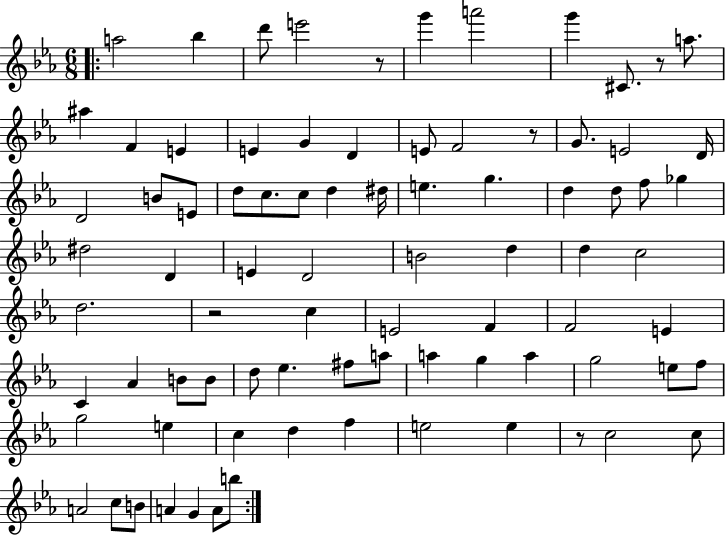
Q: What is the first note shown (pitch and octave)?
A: A5